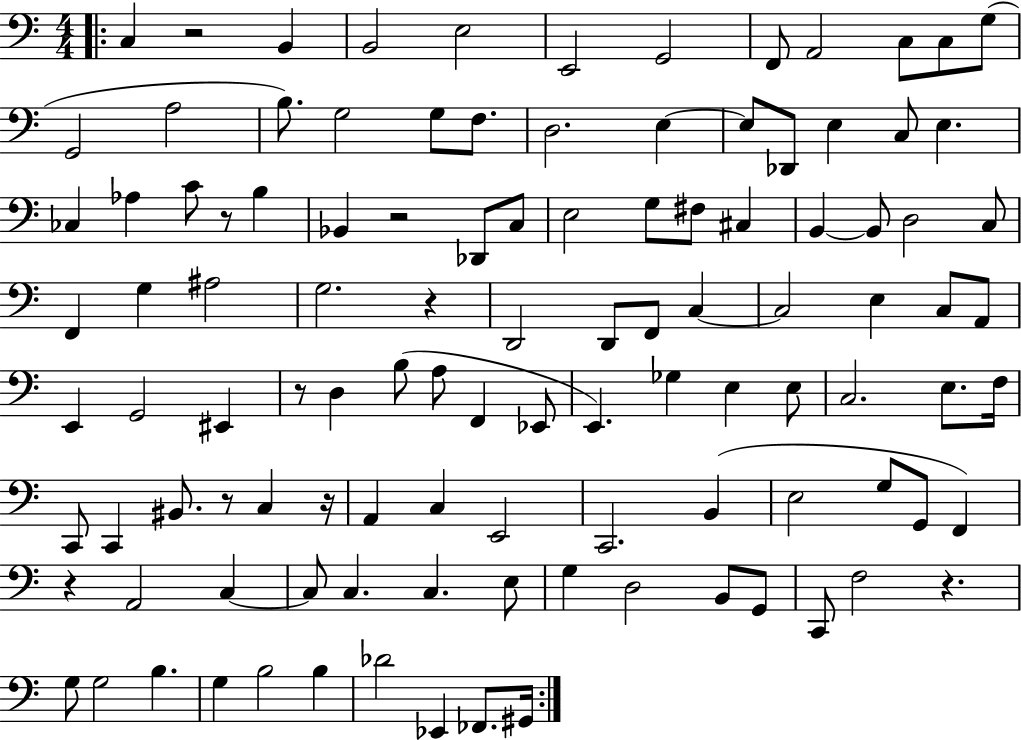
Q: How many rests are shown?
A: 9